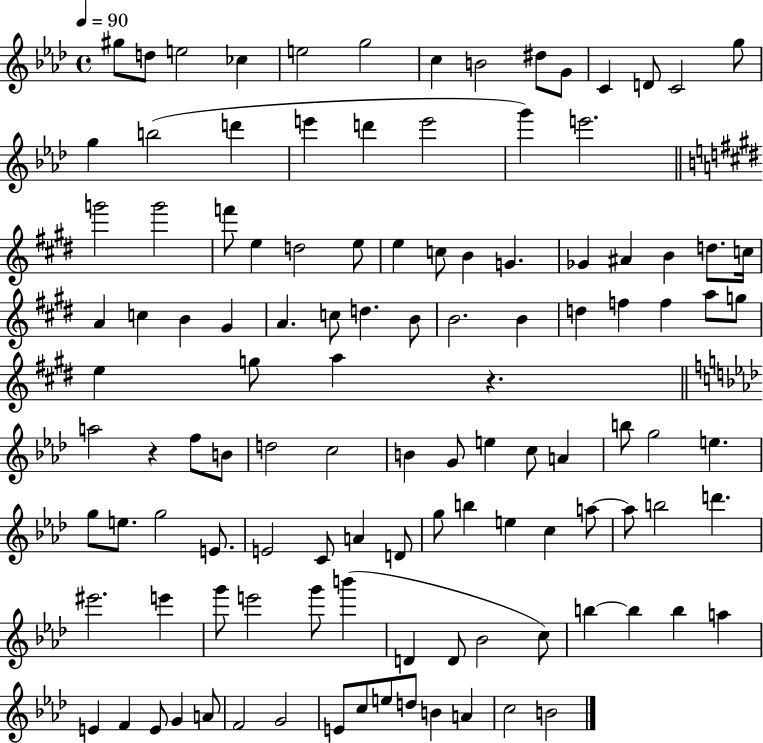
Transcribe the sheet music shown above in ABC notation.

X:1
T:
M:C
L:1/8
Q:1/4=90
K:Ab
^g =d =e4 _c2 | =e4 g4 | c2 =B4 ^d G | C2 =D C4 g |
g2 (=b4 =d'2 | =e'2 =d'2 =e'4 | g'2) =e'6 ||
K:E
=g'4 =g'4 | =f' e2 =d4 e | e2 =c B2 =G3 | _G2 ^A2 B2 =d3/2 =c/2 |
A2 =c2 B2 G2 | A3 =c =d3 B | B6 B2 | =d2 =f2 =f2 a =g |
e2 =g a2 z3 ||
K:Fm
=a4 z2 f =B | =d4 c4 | =B2 G =e2 c =A2 | =b g4 =e3 |
g =e3/2 g4 =E3/2 | =E4 C =A2 =D | g =b2 =e2 c2 =a- | =a =b4 =d'3 |
^e'6 =e'2 | g' =e'4 g' (=b'2 | =D2 =D B4 c) | =b2- =b2 =b2 =a2 |
=E2 F2 =E G2 =A | F4 G4 | =E c =e =d =B2 =A2 | c4 =B4 |]